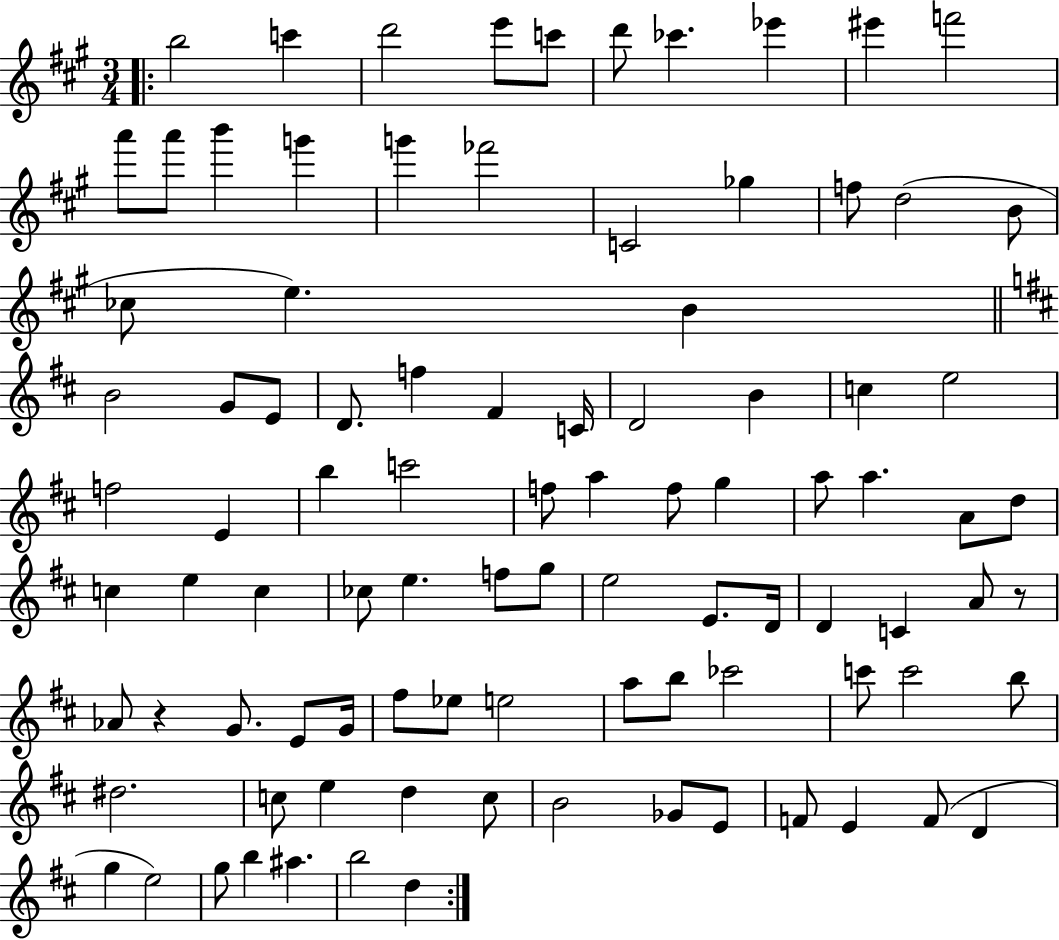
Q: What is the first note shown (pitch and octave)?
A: B5